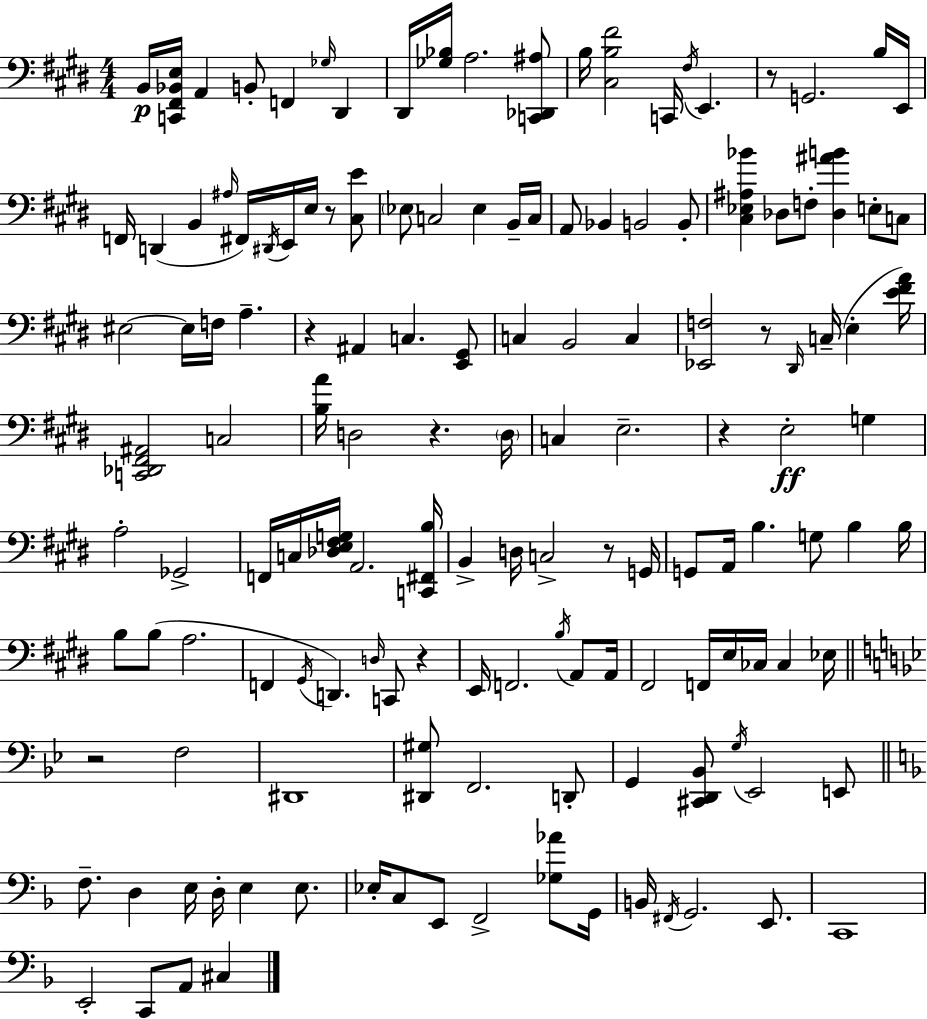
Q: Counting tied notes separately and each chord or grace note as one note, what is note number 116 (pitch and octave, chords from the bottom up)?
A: E3